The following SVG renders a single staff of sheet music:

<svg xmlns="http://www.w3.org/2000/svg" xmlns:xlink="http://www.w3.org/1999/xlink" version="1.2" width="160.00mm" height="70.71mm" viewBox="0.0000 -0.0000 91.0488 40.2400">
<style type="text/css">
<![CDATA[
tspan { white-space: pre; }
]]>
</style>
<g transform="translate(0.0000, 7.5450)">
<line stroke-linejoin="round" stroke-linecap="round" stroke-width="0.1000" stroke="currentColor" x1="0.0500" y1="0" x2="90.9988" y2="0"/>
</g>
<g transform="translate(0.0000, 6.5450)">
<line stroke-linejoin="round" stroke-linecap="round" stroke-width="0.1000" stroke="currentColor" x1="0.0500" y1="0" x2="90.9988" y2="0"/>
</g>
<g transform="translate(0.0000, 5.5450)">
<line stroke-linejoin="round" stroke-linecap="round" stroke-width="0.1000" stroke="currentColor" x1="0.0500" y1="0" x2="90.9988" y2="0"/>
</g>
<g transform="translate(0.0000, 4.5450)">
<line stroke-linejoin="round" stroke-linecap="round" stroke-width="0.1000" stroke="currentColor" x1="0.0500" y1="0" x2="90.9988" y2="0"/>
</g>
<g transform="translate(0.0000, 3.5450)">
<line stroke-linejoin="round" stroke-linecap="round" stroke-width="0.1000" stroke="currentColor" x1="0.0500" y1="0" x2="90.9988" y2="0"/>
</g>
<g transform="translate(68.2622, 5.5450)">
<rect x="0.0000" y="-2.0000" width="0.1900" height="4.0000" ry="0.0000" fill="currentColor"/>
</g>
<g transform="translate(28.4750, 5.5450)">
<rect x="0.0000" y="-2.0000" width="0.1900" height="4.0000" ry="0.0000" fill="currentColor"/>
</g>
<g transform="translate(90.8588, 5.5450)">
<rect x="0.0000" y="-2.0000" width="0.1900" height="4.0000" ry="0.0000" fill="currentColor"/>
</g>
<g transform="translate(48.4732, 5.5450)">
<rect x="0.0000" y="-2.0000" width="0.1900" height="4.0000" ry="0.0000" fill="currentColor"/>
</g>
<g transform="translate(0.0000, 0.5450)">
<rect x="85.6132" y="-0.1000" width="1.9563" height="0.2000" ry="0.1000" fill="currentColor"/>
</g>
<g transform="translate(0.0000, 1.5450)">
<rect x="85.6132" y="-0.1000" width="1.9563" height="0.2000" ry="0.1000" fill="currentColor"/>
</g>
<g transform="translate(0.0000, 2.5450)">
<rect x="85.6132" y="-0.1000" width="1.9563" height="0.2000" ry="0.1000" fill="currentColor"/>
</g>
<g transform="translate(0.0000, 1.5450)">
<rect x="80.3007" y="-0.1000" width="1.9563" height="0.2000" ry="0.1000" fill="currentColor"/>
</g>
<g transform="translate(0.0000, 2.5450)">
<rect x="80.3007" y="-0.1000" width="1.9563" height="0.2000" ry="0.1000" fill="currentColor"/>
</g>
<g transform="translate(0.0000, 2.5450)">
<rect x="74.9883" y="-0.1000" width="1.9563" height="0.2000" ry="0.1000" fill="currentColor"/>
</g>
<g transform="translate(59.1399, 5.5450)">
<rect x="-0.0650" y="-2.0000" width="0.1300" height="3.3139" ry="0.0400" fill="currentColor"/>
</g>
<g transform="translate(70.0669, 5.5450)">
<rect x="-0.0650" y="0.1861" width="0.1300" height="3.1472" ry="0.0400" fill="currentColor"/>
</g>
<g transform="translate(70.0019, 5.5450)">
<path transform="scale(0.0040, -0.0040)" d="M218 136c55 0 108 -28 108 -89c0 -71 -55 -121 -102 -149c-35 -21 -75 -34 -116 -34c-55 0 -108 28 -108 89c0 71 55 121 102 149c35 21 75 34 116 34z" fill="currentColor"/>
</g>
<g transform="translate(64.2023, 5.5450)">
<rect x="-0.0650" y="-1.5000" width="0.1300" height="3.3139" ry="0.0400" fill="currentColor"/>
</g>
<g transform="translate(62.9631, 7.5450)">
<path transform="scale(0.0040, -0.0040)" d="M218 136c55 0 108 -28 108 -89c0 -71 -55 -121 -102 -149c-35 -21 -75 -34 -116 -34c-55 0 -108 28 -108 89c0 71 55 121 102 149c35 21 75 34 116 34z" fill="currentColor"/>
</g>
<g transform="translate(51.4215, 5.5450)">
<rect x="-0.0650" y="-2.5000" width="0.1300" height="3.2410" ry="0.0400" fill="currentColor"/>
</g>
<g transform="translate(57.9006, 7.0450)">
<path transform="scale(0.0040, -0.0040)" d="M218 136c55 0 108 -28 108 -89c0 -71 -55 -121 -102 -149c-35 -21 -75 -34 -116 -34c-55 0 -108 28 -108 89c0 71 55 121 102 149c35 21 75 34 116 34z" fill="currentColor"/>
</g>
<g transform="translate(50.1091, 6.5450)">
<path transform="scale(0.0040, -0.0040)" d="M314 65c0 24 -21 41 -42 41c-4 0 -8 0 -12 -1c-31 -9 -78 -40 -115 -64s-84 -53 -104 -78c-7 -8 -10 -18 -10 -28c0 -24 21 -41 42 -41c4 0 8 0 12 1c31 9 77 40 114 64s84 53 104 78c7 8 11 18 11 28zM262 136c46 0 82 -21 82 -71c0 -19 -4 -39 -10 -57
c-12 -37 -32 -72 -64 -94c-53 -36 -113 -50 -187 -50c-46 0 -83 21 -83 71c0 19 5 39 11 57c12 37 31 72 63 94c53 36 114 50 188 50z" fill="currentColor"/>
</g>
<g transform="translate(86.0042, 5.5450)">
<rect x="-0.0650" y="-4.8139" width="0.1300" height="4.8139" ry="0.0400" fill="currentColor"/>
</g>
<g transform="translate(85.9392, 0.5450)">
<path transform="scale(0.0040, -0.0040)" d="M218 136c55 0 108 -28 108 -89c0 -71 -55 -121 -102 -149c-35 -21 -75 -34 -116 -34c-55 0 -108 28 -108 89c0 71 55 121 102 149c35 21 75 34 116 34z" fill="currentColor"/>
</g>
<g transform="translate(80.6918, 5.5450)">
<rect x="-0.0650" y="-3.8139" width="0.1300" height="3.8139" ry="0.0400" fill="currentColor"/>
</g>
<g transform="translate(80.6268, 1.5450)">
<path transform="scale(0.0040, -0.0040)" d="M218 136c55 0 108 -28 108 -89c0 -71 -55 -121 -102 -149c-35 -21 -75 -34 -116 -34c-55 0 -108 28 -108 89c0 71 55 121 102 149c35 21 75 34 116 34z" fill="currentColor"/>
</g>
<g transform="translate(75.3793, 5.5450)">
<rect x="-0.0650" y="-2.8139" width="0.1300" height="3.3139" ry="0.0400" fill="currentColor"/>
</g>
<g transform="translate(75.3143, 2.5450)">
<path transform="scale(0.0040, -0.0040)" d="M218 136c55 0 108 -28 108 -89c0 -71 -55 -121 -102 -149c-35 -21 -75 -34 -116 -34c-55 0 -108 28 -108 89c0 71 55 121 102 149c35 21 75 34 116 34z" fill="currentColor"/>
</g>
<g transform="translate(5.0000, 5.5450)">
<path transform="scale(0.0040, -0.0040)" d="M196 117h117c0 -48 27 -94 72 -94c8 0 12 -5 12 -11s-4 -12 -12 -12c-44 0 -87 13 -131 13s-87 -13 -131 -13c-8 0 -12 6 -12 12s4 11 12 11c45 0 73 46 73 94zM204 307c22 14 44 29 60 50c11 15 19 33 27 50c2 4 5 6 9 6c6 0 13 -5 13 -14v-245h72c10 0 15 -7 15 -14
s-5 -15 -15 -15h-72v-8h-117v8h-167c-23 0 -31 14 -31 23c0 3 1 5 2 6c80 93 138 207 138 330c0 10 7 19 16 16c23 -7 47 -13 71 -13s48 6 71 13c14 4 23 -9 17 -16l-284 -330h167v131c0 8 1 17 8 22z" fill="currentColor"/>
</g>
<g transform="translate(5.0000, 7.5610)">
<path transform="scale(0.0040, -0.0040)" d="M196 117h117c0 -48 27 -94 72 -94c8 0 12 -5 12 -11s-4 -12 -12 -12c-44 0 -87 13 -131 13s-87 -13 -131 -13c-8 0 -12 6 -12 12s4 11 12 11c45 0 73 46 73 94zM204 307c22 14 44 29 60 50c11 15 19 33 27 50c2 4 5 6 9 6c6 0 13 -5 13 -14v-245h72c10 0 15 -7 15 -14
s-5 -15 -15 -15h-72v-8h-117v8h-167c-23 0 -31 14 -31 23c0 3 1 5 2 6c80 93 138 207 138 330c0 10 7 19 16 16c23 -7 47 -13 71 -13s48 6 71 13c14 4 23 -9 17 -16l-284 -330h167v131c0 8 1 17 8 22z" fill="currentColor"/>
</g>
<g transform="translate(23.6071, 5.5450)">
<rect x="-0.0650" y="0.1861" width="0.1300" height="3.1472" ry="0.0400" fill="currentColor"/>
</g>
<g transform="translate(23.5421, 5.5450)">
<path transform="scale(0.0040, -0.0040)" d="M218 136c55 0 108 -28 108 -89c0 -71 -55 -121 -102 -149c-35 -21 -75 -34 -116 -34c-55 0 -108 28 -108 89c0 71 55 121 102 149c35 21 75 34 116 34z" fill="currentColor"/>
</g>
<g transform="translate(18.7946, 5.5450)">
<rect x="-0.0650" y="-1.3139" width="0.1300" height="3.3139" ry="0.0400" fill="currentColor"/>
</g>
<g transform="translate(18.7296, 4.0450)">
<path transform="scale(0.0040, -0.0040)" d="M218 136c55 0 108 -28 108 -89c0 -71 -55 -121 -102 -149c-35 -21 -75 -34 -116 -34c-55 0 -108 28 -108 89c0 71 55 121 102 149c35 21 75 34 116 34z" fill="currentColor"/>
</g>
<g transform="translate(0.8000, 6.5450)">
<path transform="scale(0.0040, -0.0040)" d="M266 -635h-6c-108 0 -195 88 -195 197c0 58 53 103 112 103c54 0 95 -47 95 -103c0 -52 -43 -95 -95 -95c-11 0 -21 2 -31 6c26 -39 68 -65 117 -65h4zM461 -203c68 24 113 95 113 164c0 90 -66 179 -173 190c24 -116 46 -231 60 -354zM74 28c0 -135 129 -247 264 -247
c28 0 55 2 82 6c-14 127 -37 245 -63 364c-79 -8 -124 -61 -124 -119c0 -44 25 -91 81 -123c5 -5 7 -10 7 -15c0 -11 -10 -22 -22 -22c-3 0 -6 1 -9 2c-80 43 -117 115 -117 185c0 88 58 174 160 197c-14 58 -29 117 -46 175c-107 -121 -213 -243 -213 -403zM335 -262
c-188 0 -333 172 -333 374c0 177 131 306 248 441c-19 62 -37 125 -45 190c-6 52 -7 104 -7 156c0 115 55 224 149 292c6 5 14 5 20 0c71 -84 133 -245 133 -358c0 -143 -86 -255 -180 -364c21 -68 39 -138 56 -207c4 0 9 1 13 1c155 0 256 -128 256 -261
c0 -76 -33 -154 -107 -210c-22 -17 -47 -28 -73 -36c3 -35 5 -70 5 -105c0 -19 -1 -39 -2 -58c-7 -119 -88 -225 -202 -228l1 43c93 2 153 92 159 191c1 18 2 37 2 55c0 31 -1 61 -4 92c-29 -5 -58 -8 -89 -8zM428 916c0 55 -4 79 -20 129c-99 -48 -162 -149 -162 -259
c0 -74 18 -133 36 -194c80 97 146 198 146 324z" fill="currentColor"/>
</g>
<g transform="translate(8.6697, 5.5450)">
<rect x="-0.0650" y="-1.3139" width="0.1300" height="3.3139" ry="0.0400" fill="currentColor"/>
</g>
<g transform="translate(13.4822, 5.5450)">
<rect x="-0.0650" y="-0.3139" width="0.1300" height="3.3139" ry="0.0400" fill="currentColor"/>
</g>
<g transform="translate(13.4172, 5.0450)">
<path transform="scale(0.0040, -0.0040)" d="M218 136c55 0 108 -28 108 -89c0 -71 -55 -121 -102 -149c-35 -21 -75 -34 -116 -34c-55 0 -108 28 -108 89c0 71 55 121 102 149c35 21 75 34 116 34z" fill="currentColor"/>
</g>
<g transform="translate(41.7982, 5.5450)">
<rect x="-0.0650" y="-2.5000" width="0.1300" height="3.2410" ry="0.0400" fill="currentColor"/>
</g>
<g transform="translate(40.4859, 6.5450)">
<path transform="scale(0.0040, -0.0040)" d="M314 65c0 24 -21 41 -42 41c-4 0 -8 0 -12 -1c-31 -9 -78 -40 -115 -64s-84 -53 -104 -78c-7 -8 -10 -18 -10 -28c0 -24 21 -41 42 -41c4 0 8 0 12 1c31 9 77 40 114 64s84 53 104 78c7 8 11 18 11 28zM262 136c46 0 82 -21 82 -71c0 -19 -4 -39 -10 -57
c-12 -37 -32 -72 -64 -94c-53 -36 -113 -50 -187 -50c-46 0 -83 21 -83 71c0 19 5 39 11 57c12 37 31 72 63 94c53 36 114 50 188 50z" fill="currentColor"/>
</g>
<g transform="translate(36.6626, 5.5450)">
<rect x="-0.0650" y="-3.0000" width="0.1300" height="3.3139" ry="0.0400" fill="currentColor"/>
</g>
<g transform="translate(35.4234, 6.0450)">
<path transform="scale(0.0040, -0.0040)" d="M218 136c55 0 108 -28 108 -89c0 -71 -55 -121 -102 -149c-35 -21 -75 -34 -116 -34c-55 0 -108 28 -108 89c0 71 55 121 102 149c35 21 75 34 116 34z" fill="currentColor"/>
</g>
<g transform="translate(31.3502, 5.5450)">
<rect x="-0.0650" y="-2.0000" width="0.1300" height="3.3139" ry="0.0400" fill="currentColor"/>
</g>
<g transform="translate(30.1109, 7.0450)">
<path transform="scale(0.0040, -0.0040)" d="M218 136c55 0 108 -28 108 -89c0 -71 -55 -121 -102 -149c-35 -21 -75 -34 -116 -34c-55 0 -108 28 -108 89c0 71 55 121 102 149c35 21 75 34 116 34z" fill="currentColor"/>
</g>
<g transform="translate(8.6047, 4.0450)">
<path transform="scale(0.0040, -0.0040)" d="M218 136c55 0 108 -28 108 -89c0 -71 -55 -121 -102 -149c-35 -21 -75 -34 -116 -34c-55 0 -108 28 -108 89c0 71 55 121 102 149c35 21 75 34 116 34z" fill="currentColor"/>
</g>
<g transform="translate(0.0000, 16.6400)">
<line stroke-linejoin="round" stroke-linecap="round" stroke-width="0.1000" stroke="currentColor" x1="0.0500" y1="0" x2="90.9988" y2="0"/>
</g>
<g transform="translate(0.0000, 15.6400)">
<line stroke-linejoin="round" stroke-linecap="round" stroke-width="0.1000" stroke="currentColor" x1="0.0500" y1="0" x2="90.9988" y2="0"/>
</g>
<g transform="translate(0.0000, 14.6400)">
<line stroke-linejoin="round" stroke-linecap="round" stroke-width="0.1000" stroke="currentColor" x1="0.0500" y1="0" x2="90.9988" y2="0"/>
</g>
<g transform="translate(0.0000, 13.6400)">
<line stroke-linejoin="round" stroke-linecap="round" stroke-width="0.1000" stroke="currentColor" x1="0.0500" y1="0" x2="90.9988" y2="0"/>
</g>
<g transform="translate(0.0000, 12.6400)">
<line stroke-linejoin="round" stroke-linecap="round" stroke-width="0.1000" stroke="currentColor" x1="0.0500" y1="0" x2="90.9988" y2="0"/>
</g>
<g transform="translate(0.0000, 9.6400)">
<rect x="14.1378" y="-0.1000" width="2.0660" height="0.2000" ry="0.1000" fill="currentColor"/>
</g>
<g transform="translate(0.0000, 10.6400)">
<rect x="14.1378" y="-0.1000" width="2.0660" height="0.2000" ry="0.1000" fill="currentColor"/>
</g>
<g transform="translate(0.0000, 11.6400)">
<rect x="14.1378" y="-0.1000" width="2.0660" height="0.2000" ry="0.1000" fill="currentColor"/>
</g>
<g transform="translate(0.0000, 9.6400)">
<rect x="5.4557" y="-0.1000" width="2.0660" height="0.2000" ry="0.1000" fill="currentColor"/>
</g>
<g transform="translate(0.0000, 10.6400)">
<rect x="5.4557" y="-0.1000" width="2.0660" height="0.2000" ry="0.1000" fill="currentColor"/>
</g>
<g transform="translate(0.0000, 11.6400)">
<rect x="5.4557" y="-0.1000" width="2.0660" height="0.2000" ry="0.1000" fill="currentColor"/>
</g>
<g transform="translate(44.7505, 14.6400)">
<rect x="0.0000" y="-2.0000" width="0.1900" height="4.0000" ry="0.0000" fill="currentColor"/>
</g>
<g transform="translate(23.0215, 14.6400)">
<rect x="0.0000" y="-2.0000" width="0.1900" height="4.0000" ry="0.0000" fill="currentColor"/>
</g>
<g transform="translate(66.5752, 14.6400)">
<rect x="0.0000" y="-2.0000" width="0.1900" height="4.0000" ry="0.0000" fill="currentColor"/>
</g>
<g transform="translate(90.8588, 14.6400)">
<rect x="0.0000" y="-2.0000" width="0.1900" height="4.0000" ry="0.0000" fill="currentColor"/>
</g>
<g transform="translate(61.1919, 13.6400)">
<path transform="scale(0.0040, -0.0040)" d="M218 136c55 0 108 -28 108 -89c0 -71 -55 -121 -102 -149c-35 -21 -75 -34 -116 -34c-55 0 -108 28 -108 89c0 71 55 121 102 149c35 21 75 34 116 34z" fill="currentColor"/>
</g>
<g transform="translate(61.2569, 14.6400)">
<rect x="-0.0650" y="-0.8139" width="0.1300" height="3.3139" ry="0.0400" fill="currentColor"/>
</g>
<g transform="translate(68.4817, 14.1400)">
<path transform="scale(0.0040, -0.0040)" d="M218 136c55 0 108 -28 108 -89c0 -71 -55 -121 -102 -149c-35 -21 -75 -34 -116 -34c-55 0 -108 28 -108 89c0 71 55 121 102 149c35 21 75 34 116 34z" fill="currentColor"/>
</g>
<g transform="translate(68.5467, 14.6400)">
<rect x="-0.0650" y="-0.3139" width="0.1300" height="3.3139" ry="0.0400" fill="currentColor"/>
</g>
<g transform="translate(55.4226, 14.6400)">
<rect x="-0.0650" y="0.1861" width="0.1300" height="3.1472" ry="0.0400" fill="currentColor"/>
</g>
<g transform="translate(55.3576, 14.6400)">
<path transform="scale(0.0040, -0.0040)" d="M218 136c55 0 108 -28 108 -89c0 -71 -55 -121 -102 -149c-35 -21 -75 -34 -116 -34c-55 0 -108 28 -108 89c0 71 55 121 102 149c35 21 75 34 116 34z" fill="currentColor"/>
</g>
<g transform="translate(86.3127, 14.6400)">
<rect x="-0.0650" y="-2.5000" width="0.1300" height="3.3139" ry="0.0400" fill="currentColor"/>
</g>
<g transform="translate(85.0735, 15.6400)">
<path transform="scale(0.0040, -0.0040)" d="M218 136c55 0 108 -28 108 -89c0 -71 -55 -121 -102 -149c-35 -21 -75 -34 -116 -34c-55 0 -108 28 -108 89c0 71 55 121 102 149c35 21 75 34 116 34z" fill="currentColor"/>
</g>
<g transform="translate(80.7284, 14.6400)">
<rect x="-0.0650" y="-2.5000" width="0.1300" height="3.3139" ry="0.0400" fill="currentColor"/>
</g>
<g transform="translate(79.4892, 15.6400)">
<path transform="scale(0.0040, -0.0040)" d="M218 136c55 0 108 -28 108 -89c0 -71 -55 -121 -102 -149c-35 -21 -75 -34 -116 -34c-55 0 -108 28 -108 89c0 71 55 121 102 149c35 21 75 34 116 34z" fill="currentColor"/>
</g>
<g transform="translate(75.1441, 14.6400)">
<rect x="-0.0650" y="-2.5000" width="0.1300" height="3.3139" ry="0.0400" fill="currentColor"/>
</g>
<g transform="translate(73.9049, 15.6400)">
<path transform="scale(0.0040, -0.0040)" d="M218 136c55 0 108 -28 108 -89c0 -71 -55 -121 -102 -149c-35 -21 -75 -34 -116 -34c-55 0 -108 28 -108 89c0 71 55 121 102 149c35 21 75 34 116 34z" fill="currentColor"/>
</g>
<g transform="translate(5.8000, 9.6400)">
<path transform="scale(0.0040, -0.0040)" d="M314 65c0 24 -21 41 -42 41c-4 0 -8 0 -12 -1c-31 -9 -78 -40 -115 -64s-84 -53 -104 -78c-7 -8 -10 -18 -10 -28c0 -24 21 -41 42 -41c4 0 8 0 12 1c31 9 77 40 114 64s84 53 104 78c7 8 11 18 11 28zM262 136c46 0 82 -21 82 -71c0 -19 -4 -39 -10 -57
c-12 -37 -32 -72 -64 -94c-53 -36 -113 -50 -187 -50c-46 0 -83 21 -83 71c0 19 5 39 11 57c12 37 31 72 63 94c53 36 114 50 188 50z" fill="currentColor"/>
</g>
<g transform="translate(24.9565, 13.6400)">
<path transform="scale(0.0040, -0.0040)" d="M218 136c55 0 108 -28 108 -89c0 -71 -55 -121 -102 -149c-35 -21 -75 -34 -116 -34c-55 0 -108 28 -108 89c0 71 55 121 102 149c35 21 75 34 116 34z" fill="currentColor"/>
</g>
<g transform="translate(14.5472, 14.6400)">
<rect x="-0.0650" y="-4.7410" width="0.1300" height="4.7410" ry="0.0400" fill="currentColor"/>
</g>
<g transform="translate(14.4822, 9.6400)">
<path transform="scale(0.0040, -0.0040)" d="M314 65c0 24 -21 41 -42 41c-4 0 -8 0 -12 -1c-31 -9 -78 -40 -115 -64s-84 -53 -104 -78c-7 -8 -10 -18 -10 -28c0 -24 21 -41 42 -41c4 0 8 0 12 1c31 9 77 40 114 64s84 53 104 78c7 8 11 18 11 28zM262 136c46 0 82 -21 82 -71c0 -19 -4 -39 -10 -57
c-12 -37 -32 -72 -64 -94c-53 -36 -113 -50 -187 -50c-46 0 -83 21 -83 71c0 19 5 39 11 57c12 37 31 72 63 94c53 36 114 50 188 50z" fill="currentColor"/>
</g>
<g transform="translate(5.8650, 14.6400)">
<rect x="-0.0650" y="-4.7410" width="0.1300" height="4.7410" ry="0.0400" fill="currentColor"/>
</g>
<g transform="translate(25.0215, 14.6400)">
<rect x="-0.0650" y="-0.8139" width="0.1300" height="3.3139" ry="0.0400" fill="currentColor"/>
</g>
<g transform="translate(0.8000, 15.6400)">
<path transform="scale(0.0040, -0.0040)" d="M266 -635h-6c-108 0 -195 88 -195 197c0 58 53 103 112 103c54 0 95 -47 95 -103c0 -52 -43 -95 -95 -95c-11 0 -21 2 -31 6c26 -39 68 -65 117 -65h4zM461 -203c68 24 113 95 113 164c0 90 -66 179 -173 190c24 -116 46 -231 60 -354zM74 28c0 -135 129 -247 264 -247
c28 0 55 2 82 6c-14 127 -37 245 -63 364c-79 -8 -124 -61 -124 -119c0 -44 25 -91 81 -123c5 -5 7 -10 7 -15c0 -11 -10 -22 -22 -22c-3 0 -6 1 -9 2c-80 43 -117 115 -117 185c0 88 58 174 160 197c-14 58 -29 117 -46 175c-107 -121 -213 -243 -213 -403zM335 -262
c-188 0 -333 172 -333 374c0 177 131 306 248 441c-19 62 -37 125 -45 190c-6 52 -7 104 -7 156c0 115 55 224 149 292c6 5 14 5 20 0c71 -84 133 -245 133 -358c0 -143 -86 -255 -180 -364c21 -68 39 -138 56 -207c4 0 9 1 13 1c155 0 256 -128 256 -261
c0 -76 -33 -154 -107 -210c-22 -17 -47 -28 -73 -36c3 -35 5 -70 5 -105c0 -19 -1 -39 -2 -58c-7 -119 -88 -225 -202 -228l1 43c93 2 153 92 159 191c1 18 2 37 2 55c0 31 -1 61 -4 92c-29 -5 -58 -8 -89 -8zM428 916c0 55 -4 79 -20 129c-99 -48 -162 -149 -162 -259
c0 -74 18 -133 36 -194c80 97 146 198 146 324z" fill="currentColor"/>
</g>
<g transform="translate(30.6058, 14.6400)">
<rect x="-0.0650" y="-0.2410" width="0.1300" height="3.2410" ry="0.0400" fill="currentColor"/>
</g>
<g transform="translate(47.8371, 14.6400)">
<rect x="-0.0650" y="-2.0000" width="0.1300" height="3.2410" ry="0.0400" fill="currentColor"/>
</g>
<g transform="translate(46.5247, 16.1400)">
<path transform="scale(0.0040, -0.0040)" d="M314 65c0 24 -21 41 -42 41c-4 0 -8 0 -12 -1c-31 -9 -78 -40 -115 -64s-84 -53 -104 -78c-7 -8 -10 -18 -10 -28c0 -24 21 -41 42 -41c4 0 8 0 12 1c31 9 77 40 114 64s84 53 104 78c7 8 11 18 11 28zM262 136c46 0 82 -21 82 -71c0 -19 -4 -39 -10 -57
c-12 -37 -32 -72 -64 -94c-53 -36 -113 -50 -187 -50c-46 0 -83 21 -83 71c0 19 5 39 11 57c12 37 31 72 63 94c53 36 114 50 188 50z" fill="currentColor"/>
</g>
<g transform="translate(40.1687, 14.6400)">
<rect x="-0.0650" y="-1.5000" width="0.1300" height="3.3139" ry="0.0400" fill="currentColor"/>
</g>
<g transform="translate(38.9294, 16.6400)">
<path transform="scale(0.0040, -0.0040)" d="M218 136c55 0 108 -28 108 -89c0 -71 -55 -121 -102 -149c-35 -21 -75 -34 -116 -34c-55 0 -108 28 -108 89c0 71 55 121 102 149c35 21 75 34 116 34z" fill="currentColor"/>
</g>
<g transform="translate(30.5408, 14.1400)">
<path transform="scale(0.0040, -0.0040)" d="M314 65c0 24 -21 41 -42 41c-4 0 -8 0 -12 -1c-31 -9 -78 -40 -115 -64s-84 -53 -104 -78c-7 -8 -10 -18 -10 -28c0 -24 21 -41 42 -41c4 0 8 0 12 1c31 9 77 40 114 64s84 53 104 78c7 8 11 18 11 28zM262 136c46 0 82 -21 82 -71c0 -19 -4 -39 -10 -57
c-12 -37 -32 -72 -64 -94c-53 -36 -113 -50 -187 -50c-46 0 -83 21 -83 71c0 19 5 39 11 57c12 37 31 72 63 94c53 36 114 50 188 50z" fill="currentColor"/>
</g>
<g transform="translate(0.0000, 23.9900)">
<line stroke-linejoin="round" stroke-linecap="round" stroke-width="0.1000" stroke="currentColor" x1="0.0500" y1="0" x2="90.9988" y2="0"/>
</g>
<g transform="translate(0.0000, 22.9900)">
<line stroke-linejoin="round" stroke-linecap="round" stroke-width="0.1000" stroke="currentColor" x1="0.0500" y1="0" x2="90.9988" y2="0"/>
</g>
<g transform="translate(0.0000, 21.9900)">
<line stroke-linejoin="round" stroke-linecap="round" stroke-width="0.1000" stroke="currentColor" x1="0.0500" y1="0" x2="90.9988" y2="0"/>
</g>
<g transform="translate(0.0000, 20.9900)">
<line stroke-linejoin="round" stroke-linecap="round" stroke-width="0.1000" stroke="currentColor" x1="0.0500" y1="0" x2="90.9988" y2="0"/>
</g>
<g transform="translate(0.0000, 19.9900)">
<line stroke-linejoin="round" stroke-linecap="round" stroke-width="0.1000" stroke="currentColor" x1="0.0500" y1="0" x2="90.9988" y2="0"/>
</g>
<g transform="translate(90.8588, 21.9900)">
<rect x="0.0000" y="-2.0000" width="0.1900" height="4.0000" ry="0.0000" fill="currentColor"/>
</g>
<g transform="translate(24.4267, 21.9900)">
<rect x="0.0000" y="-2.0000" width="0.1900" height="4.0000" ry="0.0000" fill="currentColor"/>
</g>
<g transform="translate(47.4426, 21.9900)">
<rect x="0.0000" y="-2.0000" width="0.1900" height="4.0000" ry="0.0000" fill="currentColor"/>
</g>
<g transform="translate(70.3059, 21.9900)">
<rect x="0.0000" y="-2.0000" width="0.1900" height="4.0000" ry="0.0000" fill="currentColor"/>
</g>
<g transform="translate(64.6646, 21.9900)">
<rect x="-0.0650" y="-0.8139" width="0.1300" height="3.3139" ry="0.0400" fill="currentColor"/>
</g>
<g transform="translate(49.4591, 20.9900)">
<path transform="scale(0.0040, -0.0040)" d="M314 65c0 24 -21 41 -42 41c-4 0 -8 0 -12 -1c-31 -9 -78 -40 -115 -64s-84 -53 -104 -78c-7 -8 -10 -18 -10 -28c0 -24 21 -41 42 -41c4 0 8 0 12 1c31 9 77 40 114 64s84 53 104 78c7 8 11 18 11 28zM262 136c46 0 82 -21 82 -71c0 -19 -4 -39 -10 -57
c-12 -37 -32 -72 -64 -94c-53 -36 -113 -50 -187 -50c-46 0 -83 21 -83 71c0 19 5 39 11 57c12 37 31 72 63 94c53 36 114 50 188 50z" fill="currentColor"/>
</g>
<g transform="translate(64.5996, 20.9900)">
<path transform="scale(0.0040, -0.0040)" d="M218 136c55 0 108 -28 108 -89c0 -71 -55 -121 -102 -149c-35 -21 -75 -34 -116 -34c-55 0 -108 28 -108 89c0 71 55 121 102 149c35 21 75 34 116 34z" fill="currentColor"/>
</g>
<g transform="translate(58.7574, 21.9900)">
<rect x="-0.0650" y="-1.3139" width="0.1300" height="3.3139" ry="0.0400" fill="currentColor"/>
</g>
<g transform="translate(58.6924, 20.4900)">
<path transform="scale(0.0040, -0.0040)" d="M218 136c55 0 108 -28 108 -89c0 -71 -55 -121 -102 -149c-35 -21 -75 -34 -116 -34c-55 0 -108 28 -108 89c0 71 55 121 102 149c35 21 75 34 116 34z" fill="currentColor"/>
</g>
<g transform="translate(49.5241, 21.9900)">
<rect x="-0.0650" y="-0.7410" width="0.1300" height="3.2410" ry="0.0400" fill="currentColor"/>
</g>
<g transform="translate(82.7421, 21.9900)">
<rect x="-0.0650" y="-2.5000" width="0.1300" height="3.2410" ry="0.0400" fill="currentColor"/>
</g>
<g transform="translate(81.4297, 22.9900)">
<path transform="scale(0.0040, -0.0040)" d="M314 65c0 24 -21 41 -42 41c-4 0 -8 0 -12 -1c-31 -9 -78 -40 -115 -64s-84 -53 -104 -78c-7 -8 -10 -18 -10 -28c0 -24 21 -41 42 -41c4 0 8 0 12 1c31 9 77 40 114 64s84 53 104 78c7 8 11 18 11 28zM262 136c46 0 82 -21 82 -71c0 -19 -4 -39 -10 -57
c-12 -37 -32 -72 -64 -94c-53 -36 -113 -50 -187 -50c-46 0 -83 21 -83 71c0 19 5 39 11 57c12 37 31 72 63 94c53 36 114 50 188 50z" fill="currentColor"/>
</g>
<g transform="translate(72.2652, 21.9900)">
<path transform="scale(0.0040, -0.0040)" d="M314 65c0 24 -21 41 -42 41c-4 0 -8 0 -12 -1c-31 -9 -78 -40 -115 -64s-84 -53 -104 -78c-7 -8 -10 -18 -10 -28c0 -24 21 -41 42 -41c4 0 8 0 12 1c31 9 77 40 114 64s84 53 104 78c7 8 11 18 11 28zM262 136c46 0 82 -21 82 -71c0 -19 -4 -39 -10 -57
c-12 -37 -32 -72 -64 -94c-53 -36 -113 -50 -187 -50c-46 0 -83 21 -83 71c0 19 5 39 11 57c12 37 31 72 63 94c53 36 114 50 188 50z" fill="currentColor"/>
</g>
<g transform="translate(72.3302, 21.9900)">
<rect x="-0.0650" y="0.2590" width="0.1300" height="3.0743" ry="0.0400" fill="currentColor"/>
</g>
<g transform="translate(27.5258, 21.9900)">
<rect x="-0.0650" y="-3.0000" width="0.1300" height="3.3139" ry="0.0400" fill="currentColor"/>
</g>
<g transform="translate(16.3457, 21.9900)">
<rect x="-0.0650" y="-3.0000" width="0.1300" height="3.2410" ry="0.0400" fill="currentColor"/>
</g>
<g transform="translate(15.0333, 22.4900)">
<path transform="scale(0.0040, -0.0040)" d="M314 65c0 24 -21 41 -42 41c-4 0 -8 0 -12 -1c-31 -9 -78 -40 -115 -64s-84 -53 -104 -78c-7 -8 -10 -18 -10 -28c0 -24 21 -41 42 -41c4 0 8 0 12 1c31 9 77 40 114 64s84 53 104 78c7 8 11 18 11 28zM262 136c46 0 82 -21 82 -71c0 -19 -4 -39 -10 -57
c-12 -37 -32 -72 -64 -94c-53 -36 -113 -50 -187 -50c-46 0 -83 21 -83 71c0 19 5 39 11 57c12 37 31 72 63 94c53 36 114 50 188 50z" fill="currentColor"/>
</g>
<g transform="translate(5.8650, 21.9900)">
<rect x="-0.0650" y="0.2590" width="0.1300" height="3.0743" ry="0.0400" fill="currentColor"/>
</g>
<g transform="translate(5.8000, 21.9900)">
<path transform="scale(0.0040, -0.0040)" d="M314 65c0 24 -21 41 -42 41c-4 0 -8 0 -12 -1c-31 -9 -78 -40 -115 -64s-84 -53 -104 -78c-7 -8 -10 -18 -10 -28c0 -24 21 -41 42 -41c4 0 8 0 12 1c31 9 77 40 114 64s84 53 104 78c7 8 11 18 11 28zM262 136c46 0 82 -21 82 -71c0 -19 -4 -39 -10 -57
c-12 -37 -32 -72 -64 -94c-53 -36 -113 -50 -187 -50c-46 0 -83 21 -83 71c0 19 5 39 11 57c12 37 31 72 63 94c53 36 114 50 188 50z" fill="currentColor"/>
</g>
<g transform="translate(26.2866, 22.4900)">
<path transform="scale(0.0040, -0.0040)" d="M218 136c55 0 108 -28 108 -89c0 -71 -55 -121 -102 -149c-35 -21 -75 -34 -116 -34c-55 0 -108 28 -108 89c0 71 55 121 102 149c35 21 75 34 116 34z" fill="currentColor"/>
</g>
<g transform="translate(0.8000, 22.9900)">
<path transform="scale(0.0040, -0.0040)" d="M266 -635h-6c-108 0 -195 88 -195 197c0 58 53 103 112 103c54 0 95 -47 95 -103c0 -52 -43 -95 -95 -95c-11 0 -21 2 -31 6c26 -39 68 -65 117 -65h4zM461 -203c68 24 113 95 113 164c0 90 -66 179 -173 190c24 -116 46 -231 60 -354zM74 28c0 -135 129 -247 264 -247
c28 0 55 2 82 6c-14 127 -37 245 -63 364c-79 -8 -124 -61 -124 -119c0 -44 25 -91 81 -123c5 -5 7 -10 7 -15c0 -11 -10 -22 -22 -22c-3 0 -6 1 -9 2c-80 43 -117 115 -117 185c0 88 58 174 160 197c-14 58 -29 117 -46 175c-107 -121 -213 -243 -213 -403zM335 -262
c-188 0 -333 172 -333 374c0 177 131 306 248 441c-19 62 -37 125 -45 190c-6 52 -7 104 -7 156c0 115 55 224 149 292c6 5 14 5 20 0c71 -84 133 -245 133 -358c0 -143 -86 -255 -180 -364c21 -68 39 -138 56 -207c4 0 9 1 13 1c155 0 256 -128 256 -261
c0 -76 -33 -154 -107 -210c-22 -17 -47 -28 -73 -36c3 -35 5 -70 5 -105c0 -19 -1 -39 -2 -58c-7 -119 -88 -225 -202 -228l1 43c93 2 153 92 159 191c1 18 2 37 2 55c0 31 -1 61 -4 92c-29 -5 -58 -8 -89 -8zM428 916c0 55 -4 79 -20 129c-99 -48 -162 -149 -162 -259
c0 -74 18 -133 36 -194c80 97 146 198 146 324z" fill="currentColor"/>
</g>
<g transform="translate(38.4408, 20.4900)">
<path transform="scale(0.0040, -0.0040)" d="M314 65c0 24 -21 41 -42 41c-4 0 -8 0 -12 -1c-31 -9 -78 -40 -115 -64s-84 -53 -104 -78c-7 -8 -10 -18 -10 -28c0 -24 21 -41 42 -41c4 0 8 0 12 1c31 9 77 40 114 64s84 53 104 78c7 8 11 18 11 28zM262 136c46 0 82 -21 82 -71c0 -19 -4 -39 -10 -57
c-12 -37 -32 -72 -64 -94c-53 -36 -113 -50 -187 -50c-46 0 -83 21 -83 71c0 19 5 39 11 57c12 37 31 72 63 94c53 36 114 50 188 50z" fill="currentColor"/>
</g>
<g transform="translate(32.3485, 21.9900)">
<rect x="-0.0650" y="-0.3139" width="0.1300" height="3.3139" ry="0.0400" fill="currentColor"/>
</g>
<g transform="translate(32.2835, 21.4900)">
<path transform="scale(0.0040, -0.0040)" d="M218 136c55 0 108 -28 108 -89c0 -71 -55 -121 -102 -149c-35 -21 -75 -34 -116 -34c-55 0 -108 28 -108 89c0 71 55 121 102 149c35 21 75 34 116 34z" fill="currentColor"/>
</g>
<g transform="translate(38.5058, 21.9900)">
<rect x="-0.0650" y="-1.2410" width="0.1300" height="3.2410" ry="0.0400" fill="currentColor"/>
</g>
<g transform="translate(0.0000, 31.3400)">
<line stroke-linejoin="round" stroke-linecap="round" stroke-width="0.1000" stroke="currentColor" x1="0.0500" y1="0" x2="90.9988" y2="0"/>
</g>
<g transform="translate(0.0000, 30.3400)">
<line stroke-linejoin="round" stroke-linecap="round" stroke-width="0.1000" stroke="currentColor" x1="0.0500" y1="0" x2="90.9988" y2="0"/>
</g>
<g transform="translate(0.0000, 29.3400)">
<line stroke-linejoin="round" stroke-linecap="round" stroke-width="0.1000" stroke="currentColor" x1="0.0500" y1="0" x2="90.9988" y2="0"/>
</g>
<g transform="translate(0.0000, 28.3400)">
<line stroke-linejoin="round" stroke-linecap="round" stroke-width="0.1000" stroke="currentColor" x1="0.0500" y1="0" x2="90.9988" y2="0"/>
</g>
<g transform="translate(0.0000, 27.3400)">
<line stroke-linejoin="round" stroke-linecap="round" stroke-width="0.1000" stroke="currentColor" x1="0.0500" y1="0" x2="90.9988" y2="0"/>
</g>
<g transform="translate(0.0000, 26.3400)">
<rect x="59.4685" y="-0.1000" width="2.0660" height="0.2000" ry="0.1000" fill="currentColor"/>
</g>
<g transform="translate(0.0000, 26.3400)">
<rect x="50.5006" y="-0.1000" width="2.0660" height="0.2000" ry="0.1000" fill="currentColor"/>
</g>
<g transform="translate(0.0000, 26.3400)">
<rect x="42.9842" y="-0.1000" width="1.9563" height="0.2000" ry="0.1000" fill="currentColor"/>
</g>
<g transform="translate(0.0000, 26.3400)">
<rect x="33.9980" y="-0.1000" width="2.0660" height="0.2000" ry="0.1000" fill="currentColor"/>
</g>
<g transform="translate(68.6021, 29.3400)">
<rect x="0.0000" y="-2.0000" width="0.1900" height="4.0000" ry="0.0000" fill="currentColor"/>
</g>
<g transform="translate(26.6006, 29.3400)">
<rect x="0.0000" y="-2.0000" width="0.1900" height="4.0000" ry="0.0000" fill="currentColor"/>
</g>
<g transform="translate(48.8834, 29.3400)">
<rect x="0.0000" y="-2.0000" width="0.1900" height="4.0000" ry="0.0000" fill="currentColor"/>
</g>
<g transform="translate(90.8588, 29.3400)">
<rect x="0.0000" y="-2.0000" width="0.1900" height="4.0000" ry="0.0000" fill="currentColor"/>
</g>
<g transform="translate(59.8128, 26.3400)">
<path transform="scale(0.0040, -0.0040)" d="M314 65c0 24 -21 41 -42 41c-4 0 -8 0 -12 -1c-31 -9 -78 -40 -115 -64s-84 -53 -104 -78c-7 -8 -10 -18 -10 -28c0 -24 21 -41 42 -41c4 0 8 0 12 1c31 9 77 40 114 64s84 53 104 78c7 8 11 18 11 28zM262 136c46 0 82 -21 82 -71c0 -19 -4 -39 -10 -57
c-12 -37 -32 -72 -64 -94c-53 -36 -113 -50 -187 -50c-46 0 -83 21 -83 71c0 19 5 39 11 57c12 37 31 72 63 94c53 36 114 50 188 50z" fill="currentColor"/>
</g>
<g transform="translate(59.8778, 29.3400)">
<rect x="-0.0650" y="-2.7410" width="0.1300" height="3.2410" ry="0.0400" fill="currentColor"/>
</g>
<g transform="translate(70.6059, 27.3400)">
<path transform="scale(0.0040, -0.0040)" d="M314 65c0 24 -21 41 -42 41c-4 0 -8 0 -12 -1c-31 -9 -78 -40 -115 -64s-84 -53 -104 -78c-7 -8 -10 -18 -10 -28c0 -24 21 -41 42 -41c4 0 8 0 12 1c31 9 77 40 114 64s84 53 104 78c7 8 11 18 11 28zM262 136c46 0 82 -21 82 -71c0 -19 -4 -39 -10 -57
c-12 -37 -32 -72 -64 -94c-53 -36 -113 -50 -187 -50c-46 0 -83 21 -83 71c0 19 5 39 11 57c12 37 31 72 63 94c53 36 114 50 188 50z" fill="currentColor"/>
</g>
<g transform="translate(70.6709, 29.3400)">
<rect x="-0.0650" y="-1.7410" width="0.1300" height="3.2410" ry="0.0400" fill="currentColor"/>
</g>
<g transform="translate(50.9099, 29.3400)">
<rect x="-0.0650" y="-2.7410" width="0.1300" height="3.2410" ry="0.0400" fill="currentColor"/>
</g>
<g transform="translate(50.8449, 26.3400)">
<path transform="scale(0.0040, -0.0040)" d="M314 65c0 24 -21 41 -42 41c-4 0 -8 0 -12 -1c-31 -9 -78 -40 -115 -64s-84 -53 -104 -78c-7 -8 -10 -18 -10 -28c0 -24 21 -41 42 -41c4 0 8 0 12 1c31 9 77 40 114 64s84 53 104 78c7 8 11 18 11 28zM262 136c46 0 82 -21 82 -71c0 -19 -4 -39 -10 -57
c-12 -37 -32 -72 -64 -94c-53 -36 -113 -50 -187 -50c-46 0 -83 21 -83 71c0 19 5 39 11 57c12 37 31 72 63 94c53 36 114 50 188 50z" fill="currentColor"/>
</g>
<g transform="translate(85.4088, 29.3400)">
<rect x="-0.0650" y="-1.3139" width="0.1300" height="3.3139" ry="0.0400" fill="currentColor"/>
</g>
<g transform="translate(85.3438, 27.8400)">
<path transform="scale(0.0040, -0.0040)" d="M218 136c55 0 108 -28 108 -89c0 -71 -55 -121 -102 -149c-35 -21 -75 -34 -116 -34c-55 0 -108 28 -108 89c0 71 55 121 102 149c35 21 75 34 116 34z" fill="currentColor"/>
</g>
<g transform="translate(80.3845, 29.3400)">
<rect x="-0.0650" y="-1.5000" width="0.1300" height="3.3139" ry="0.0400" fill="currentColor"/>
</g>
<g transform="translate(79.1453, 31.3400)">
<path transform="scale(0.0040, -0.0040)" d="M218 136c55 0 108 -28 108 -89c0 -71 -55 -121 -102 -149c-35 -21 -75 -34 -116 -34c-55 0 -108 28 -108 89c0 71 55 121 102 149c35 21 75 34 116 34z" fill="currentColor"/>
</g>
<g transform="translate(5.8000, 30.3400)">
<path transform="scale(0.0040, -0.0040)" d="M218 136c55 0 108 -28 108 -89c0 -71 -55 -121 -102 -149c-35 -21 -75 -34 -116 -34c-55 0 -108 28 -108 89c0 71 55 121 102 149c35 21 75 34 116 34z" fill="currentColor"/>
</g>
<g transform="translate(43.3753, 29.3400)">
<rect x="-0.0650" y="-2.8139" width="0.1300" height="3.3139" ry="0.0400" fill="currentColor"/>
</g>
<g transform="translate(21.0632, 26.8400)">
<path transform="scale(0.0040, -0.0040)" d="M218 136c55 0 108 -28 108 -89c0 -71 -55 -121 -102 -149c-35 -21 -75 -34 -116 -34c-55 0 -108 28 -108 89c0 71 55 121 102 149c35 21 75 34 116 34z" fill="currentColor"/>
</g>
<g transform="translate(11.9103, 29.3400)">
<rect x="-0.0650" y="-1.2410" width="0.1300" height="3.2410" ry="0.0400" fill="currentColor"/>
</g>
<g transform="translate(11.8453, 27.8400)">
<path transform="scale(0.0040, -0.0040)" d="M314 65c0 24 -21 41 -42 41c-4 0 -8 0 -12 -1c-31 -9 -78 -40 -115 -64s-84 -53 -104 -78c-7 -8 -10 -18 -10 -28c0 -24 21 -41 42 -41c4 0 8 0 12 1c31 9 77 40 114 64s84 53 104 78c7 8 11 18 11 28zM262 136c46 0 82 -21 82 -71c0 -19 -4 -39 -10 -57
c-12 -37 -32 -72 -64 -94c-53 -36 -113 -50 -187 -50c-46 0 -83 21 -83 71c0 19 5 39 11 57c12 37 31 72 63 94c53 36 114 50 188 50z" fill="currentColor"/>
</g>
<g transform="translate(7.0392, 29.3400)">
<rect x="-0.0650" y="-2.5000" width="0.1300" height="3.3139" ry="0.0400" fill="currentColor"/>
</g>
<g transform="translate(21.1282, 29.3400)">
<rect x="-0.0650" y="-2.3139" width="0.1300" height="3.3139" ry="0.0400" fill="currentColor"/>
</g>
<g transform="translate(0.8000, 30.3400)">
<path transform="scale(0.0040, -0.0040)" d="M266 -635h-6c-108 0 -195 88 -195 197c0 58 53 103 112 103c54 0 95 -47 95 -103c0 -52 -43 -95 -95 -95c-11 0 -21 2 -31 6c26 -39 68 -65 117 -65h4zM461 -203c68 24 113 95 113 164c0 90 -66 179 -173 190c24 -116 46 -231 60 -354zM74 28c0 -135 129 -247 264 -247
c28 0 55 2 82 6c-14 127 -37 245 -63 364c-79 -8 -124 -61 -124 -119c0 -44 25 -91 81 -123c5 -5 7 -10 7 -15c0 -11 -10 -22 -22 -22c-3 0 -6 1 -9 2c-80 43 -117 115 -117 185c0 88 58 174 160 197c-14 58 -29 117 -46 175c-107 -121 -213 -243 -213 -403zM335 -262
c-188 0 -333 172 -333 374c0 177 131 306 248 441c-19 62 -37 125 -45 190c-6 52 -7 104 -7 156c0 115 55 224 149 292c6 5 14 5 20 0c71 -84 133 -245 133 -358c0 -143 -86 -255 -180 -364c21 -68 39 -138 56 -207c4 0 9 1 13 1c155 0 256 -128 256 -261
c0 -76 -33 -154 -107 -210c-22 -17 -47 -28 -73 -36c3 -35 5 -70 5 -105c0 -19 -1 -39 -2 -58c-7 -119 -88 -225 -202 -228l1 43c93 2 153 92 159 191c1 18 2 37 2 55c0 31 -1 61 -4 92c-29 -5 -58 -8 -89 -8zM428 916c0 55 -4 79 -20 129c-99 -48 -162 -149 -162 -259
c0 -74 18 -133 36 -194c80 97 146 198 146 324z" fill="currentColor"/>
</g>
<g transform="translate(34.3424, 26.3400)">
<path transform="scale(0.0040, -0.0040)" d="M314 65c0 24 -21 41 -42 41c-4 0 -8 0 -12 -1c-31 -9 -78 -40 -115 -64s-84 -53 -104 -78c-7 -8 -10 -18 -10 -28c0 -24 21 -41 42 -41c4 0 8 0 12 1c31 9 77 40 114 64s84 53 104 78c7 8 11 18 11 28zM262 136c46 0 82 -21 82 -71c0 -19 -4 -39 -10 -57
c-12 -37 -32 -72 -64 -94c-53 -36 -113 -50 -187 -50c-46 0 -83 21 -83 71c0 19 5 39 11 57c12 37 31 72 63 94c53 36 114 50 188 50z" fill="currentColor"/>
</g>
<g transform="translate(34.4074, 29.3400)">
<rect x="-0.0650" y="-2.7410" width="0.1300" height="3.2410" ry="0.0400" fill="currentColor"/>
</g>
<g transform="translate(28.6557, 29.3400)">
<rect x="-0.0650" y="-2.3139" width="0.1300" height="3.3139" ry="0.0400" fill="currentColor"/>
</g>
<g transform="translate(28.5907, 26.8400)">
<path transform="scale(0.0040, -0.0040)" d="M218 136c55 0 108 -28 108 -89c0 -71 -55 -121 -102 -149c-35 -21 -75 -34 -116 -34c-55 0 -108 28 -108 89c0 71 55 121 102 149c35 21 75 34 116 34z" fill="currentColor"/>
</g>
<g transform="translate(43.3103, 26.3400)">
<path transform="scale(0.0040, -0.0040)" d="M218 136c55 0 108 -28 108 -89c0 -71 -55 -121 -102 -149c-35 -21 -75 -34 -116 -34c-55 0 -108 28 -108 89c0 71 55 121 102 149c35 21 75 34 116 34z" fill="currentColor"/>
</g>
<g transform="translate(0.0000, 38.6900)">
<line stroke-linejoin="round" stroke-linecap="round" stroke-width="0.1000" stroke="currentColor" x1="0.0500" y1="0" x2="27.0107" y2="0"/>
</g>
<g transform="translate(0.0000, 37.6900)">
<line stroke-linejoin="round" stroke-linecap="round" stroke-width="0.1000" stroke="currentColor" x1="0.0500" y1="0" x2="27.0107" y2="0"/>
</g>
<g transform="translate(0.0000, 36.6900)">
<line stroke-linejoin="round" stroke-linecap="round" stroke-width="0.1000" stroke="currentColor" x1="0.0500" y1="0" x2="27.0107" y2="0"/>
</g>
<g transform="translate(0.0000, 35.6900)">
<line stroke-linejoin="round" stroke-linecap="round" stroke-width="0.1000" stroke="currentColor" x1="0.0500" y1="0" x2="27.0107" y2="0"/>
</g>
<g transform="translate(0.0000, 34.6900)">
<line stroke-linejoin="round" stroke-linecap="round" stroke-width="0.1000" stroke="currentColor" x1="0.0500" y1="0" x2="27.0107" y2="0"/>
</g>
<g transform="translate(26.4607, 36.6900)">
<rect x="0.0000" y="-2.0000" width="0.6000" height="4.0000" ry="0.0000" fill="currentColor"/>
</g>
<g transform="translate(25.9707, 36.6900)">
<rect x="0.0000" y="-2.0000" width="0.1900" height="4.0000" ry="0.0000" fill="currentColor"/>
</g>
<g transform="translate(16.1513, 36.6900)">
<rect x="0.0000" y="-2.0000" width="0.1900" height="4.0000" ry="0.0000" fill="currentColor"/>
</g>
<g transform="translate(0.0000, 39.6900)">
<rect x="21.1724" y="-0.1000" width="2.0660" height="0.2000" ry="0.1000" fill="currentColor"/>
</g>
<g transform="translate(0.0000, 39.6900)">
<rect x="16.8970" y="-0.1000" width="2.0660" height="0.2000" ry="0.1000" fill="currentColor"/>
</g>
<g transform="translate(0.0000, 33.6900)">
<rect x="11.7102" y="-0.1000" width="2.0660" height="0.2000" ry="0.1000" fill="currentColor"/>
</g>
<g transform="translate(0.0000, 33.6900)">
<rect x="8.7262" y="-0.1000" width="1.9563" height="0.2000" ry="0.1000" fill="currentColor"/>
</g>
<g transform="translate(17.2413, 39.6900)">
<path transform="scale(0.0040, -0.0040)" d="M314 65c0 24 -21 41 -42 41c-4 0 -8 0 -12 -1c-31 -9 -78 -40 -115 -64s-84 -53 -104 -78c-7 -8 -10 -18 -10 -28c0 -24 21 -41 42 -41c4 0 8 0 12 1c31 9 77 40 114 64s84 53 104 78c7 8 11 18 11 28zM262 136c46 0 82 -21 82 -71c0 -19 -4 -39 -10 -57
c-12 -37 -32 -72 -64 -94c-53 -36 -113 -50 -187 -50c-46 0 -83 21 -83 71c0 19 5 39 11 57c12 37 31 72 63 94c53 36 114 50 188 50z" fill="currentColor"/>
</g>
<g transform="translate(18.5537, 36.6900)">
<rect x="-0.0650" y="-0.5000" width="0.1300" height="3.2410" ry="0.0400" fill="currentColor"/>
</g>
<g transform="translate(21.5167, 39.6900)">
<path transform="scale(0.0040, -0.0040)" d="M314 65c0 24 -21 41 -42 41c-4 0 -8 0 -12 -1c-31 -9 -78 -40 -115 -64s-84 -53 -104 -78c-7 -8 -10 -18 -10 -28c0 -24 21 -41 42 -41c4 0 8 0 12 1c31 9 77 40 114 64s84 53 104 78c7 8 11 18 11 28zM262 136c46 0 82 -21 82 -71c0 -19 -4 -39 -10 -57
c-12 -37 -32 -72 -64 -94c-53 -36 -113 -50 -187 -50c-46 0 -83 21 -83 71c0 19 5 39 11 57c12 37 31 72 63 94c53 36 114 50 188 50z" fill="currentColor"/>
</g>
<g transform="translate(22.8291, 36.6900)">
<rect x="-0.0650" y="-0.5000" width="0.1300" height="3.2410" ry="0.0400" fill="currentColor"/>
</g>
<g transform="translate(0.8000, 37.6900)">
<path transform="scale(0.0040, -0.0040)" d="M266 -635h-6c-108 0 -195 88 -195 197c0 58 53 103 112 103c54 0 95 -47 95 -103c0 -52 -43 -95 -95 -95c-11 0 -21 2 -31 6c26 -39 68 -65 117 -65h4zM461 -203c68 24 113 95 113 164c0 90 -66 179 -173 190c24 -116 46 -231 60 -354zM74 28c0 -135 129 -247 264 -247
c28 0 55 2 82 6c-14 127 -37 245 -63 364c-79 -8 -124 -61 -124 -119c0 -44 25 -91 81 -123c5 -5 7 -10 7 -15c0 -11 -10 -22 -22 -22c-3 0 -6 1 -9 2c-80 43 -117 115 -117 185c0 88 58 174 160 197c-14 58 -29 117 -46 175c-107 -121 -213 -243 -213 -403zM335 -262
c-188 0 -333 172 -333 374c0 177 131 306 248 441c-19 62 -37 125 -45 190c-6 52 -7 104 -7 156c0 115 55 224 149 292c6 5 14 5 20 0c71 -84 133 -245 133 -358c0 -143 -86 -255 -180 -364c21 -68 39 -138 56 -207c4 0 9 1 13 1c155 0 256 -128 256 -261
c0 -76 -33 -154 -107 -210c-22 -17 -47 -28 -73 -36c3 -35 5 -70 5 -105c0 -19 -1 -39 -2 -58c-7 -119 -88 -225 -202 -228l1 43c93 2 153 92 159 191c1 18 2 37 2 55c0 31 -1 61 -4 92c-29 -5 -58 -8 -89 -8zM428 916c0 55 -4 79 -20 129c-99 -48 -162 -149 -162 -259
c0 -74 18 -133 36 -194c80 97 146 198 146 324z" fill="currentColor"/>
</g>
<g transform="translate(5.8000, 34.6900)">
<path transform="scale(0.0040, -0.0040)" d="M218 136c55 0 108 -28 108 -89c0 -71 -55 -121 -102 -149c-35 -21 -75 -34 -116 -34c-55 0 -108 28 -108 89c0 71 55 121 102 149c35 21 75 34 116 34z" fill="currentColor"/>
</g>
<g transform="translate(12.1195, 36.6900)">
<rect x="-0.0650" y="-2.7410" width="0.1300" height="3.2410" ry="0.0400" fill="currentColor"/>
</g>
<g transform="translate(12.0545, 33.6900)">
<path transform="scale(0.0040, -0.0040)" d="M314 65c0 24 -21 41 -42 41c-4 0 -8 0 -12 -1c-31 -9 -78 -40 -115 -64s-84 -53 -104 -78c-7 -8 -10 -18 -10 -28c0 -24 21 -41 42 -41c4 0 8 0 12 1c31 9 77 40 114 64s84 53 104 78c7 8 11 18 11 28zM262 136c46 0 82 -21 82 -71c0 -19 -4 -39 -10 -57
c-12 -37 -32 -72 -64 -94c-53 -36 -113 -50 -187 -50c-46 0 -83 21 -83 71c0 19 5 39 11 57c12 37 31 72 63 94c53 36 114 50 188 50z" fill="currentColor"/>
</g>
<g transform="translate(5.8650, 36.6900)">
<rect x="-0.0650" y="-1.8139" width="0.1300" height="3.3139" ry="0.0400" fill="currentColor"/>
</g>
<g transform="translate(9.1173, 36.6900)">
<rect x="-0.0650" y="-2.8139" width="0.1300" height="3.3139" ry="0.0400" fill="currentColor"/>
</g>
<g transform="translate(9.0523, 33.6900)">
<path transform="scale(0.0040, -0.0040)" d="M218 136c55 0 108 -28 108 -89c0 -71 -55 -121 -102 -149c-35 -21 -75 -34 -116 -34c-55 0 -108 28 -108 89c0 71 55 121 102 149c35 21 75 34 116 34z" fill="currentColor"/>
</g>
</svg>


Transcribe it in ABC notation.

X:1
T:
M:4/4
L:1/8
K:C
e2 c2 e2 B2 | F2 A2 G4 | G4 F2 E2 | B2 a2 c'2 e'2 |
e'4 e'4 | d2 c4 E2 | F4 B2 d2 | c2 G2 G2 G2 |
B4 A4 | A2 c2 e4 | d4 e2 d2 | B4 G4 |
G2 e4 g2 | g2 a4 a2 | a4 a4 | f4 E2 e2 |
f2 a2 a4 | C4 C4 |]